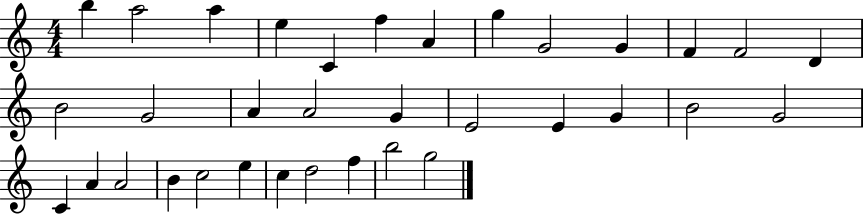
B5/q A5/h A5/q E5/q C4/q F5/q A4/q G5/q G4/h G4/q F4/q F4/h D4/q B4/h G4/h A4/q A4/h G4/q E4/h E4/q G4/q B4/h G4/h C4/q A4/q A4/h B4/q C5/h E5/q C5/q D5/h F5/q B5/h G5/h